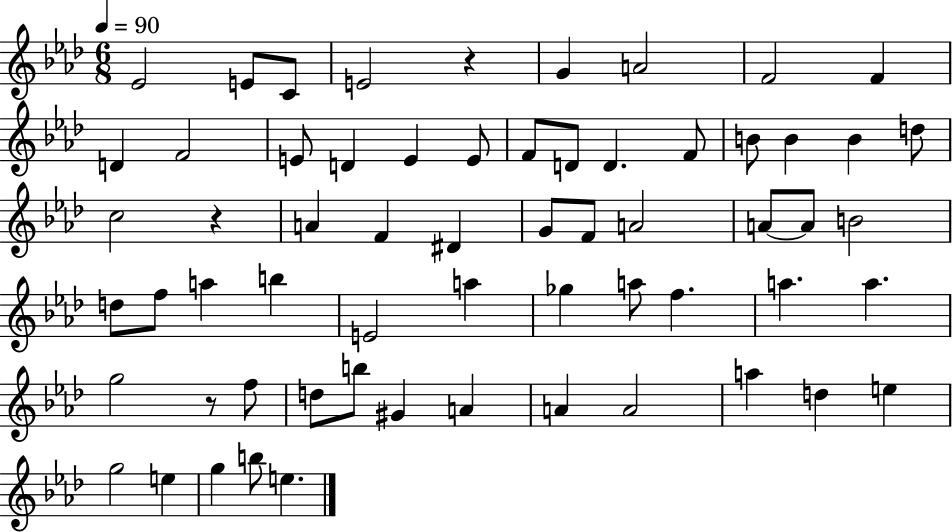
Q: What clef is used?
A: treble